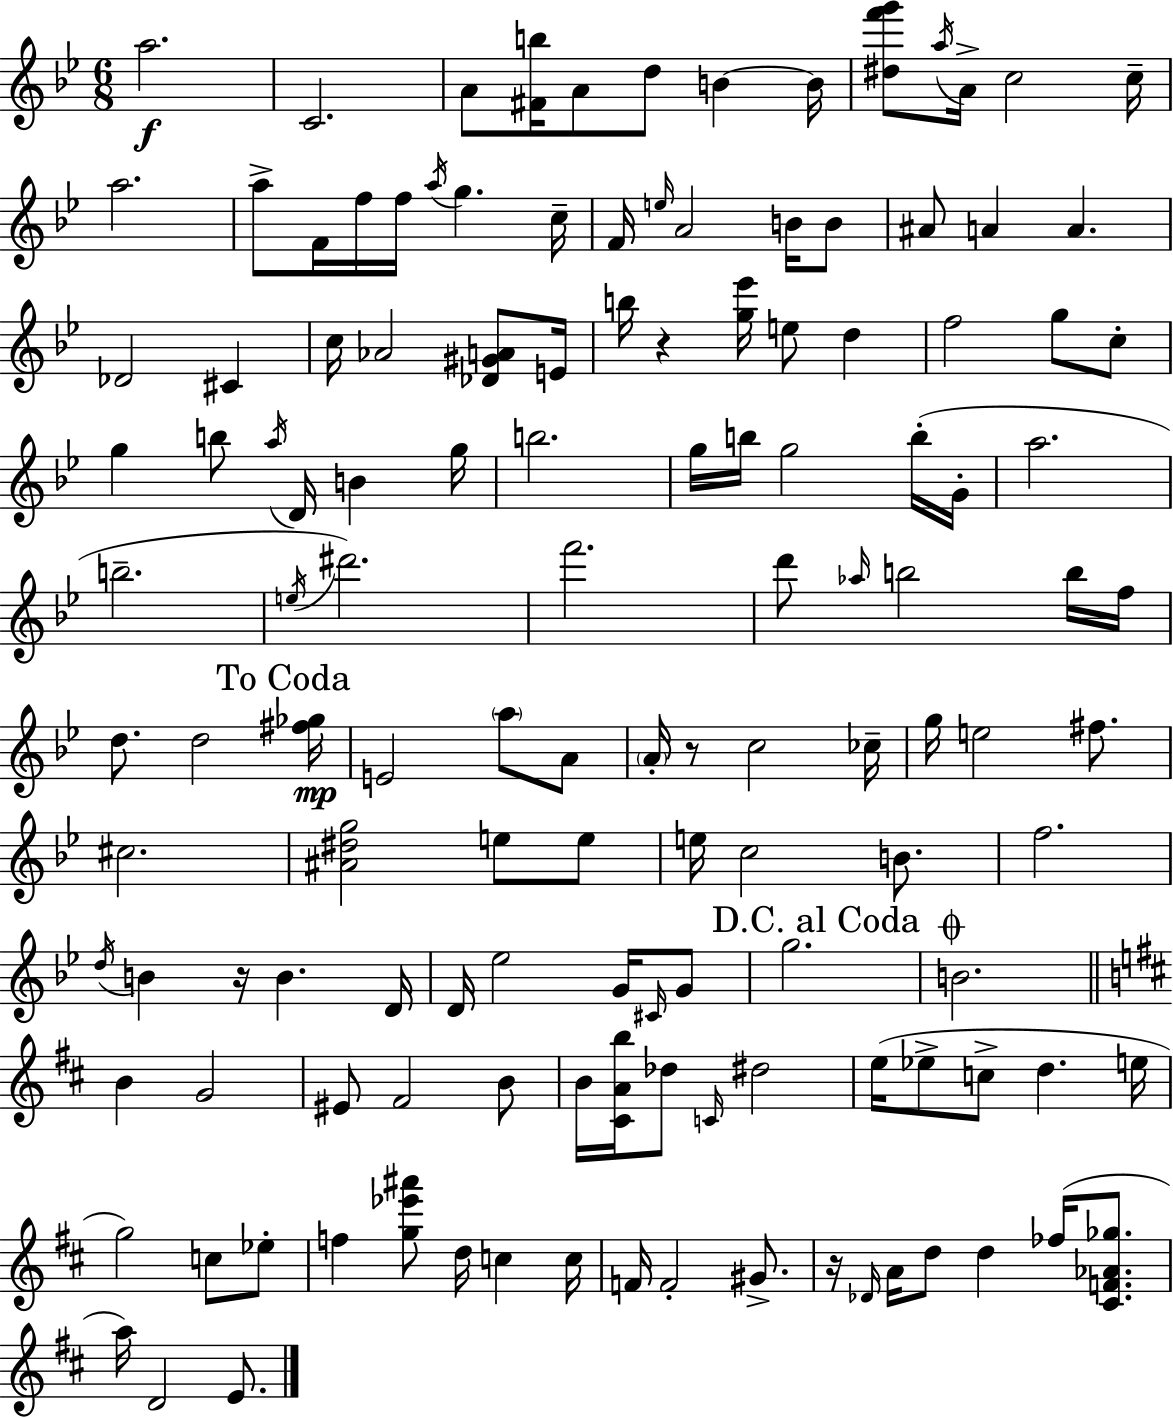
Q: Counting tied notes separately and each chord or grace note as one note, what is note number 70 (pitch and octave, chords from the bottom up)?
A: A4